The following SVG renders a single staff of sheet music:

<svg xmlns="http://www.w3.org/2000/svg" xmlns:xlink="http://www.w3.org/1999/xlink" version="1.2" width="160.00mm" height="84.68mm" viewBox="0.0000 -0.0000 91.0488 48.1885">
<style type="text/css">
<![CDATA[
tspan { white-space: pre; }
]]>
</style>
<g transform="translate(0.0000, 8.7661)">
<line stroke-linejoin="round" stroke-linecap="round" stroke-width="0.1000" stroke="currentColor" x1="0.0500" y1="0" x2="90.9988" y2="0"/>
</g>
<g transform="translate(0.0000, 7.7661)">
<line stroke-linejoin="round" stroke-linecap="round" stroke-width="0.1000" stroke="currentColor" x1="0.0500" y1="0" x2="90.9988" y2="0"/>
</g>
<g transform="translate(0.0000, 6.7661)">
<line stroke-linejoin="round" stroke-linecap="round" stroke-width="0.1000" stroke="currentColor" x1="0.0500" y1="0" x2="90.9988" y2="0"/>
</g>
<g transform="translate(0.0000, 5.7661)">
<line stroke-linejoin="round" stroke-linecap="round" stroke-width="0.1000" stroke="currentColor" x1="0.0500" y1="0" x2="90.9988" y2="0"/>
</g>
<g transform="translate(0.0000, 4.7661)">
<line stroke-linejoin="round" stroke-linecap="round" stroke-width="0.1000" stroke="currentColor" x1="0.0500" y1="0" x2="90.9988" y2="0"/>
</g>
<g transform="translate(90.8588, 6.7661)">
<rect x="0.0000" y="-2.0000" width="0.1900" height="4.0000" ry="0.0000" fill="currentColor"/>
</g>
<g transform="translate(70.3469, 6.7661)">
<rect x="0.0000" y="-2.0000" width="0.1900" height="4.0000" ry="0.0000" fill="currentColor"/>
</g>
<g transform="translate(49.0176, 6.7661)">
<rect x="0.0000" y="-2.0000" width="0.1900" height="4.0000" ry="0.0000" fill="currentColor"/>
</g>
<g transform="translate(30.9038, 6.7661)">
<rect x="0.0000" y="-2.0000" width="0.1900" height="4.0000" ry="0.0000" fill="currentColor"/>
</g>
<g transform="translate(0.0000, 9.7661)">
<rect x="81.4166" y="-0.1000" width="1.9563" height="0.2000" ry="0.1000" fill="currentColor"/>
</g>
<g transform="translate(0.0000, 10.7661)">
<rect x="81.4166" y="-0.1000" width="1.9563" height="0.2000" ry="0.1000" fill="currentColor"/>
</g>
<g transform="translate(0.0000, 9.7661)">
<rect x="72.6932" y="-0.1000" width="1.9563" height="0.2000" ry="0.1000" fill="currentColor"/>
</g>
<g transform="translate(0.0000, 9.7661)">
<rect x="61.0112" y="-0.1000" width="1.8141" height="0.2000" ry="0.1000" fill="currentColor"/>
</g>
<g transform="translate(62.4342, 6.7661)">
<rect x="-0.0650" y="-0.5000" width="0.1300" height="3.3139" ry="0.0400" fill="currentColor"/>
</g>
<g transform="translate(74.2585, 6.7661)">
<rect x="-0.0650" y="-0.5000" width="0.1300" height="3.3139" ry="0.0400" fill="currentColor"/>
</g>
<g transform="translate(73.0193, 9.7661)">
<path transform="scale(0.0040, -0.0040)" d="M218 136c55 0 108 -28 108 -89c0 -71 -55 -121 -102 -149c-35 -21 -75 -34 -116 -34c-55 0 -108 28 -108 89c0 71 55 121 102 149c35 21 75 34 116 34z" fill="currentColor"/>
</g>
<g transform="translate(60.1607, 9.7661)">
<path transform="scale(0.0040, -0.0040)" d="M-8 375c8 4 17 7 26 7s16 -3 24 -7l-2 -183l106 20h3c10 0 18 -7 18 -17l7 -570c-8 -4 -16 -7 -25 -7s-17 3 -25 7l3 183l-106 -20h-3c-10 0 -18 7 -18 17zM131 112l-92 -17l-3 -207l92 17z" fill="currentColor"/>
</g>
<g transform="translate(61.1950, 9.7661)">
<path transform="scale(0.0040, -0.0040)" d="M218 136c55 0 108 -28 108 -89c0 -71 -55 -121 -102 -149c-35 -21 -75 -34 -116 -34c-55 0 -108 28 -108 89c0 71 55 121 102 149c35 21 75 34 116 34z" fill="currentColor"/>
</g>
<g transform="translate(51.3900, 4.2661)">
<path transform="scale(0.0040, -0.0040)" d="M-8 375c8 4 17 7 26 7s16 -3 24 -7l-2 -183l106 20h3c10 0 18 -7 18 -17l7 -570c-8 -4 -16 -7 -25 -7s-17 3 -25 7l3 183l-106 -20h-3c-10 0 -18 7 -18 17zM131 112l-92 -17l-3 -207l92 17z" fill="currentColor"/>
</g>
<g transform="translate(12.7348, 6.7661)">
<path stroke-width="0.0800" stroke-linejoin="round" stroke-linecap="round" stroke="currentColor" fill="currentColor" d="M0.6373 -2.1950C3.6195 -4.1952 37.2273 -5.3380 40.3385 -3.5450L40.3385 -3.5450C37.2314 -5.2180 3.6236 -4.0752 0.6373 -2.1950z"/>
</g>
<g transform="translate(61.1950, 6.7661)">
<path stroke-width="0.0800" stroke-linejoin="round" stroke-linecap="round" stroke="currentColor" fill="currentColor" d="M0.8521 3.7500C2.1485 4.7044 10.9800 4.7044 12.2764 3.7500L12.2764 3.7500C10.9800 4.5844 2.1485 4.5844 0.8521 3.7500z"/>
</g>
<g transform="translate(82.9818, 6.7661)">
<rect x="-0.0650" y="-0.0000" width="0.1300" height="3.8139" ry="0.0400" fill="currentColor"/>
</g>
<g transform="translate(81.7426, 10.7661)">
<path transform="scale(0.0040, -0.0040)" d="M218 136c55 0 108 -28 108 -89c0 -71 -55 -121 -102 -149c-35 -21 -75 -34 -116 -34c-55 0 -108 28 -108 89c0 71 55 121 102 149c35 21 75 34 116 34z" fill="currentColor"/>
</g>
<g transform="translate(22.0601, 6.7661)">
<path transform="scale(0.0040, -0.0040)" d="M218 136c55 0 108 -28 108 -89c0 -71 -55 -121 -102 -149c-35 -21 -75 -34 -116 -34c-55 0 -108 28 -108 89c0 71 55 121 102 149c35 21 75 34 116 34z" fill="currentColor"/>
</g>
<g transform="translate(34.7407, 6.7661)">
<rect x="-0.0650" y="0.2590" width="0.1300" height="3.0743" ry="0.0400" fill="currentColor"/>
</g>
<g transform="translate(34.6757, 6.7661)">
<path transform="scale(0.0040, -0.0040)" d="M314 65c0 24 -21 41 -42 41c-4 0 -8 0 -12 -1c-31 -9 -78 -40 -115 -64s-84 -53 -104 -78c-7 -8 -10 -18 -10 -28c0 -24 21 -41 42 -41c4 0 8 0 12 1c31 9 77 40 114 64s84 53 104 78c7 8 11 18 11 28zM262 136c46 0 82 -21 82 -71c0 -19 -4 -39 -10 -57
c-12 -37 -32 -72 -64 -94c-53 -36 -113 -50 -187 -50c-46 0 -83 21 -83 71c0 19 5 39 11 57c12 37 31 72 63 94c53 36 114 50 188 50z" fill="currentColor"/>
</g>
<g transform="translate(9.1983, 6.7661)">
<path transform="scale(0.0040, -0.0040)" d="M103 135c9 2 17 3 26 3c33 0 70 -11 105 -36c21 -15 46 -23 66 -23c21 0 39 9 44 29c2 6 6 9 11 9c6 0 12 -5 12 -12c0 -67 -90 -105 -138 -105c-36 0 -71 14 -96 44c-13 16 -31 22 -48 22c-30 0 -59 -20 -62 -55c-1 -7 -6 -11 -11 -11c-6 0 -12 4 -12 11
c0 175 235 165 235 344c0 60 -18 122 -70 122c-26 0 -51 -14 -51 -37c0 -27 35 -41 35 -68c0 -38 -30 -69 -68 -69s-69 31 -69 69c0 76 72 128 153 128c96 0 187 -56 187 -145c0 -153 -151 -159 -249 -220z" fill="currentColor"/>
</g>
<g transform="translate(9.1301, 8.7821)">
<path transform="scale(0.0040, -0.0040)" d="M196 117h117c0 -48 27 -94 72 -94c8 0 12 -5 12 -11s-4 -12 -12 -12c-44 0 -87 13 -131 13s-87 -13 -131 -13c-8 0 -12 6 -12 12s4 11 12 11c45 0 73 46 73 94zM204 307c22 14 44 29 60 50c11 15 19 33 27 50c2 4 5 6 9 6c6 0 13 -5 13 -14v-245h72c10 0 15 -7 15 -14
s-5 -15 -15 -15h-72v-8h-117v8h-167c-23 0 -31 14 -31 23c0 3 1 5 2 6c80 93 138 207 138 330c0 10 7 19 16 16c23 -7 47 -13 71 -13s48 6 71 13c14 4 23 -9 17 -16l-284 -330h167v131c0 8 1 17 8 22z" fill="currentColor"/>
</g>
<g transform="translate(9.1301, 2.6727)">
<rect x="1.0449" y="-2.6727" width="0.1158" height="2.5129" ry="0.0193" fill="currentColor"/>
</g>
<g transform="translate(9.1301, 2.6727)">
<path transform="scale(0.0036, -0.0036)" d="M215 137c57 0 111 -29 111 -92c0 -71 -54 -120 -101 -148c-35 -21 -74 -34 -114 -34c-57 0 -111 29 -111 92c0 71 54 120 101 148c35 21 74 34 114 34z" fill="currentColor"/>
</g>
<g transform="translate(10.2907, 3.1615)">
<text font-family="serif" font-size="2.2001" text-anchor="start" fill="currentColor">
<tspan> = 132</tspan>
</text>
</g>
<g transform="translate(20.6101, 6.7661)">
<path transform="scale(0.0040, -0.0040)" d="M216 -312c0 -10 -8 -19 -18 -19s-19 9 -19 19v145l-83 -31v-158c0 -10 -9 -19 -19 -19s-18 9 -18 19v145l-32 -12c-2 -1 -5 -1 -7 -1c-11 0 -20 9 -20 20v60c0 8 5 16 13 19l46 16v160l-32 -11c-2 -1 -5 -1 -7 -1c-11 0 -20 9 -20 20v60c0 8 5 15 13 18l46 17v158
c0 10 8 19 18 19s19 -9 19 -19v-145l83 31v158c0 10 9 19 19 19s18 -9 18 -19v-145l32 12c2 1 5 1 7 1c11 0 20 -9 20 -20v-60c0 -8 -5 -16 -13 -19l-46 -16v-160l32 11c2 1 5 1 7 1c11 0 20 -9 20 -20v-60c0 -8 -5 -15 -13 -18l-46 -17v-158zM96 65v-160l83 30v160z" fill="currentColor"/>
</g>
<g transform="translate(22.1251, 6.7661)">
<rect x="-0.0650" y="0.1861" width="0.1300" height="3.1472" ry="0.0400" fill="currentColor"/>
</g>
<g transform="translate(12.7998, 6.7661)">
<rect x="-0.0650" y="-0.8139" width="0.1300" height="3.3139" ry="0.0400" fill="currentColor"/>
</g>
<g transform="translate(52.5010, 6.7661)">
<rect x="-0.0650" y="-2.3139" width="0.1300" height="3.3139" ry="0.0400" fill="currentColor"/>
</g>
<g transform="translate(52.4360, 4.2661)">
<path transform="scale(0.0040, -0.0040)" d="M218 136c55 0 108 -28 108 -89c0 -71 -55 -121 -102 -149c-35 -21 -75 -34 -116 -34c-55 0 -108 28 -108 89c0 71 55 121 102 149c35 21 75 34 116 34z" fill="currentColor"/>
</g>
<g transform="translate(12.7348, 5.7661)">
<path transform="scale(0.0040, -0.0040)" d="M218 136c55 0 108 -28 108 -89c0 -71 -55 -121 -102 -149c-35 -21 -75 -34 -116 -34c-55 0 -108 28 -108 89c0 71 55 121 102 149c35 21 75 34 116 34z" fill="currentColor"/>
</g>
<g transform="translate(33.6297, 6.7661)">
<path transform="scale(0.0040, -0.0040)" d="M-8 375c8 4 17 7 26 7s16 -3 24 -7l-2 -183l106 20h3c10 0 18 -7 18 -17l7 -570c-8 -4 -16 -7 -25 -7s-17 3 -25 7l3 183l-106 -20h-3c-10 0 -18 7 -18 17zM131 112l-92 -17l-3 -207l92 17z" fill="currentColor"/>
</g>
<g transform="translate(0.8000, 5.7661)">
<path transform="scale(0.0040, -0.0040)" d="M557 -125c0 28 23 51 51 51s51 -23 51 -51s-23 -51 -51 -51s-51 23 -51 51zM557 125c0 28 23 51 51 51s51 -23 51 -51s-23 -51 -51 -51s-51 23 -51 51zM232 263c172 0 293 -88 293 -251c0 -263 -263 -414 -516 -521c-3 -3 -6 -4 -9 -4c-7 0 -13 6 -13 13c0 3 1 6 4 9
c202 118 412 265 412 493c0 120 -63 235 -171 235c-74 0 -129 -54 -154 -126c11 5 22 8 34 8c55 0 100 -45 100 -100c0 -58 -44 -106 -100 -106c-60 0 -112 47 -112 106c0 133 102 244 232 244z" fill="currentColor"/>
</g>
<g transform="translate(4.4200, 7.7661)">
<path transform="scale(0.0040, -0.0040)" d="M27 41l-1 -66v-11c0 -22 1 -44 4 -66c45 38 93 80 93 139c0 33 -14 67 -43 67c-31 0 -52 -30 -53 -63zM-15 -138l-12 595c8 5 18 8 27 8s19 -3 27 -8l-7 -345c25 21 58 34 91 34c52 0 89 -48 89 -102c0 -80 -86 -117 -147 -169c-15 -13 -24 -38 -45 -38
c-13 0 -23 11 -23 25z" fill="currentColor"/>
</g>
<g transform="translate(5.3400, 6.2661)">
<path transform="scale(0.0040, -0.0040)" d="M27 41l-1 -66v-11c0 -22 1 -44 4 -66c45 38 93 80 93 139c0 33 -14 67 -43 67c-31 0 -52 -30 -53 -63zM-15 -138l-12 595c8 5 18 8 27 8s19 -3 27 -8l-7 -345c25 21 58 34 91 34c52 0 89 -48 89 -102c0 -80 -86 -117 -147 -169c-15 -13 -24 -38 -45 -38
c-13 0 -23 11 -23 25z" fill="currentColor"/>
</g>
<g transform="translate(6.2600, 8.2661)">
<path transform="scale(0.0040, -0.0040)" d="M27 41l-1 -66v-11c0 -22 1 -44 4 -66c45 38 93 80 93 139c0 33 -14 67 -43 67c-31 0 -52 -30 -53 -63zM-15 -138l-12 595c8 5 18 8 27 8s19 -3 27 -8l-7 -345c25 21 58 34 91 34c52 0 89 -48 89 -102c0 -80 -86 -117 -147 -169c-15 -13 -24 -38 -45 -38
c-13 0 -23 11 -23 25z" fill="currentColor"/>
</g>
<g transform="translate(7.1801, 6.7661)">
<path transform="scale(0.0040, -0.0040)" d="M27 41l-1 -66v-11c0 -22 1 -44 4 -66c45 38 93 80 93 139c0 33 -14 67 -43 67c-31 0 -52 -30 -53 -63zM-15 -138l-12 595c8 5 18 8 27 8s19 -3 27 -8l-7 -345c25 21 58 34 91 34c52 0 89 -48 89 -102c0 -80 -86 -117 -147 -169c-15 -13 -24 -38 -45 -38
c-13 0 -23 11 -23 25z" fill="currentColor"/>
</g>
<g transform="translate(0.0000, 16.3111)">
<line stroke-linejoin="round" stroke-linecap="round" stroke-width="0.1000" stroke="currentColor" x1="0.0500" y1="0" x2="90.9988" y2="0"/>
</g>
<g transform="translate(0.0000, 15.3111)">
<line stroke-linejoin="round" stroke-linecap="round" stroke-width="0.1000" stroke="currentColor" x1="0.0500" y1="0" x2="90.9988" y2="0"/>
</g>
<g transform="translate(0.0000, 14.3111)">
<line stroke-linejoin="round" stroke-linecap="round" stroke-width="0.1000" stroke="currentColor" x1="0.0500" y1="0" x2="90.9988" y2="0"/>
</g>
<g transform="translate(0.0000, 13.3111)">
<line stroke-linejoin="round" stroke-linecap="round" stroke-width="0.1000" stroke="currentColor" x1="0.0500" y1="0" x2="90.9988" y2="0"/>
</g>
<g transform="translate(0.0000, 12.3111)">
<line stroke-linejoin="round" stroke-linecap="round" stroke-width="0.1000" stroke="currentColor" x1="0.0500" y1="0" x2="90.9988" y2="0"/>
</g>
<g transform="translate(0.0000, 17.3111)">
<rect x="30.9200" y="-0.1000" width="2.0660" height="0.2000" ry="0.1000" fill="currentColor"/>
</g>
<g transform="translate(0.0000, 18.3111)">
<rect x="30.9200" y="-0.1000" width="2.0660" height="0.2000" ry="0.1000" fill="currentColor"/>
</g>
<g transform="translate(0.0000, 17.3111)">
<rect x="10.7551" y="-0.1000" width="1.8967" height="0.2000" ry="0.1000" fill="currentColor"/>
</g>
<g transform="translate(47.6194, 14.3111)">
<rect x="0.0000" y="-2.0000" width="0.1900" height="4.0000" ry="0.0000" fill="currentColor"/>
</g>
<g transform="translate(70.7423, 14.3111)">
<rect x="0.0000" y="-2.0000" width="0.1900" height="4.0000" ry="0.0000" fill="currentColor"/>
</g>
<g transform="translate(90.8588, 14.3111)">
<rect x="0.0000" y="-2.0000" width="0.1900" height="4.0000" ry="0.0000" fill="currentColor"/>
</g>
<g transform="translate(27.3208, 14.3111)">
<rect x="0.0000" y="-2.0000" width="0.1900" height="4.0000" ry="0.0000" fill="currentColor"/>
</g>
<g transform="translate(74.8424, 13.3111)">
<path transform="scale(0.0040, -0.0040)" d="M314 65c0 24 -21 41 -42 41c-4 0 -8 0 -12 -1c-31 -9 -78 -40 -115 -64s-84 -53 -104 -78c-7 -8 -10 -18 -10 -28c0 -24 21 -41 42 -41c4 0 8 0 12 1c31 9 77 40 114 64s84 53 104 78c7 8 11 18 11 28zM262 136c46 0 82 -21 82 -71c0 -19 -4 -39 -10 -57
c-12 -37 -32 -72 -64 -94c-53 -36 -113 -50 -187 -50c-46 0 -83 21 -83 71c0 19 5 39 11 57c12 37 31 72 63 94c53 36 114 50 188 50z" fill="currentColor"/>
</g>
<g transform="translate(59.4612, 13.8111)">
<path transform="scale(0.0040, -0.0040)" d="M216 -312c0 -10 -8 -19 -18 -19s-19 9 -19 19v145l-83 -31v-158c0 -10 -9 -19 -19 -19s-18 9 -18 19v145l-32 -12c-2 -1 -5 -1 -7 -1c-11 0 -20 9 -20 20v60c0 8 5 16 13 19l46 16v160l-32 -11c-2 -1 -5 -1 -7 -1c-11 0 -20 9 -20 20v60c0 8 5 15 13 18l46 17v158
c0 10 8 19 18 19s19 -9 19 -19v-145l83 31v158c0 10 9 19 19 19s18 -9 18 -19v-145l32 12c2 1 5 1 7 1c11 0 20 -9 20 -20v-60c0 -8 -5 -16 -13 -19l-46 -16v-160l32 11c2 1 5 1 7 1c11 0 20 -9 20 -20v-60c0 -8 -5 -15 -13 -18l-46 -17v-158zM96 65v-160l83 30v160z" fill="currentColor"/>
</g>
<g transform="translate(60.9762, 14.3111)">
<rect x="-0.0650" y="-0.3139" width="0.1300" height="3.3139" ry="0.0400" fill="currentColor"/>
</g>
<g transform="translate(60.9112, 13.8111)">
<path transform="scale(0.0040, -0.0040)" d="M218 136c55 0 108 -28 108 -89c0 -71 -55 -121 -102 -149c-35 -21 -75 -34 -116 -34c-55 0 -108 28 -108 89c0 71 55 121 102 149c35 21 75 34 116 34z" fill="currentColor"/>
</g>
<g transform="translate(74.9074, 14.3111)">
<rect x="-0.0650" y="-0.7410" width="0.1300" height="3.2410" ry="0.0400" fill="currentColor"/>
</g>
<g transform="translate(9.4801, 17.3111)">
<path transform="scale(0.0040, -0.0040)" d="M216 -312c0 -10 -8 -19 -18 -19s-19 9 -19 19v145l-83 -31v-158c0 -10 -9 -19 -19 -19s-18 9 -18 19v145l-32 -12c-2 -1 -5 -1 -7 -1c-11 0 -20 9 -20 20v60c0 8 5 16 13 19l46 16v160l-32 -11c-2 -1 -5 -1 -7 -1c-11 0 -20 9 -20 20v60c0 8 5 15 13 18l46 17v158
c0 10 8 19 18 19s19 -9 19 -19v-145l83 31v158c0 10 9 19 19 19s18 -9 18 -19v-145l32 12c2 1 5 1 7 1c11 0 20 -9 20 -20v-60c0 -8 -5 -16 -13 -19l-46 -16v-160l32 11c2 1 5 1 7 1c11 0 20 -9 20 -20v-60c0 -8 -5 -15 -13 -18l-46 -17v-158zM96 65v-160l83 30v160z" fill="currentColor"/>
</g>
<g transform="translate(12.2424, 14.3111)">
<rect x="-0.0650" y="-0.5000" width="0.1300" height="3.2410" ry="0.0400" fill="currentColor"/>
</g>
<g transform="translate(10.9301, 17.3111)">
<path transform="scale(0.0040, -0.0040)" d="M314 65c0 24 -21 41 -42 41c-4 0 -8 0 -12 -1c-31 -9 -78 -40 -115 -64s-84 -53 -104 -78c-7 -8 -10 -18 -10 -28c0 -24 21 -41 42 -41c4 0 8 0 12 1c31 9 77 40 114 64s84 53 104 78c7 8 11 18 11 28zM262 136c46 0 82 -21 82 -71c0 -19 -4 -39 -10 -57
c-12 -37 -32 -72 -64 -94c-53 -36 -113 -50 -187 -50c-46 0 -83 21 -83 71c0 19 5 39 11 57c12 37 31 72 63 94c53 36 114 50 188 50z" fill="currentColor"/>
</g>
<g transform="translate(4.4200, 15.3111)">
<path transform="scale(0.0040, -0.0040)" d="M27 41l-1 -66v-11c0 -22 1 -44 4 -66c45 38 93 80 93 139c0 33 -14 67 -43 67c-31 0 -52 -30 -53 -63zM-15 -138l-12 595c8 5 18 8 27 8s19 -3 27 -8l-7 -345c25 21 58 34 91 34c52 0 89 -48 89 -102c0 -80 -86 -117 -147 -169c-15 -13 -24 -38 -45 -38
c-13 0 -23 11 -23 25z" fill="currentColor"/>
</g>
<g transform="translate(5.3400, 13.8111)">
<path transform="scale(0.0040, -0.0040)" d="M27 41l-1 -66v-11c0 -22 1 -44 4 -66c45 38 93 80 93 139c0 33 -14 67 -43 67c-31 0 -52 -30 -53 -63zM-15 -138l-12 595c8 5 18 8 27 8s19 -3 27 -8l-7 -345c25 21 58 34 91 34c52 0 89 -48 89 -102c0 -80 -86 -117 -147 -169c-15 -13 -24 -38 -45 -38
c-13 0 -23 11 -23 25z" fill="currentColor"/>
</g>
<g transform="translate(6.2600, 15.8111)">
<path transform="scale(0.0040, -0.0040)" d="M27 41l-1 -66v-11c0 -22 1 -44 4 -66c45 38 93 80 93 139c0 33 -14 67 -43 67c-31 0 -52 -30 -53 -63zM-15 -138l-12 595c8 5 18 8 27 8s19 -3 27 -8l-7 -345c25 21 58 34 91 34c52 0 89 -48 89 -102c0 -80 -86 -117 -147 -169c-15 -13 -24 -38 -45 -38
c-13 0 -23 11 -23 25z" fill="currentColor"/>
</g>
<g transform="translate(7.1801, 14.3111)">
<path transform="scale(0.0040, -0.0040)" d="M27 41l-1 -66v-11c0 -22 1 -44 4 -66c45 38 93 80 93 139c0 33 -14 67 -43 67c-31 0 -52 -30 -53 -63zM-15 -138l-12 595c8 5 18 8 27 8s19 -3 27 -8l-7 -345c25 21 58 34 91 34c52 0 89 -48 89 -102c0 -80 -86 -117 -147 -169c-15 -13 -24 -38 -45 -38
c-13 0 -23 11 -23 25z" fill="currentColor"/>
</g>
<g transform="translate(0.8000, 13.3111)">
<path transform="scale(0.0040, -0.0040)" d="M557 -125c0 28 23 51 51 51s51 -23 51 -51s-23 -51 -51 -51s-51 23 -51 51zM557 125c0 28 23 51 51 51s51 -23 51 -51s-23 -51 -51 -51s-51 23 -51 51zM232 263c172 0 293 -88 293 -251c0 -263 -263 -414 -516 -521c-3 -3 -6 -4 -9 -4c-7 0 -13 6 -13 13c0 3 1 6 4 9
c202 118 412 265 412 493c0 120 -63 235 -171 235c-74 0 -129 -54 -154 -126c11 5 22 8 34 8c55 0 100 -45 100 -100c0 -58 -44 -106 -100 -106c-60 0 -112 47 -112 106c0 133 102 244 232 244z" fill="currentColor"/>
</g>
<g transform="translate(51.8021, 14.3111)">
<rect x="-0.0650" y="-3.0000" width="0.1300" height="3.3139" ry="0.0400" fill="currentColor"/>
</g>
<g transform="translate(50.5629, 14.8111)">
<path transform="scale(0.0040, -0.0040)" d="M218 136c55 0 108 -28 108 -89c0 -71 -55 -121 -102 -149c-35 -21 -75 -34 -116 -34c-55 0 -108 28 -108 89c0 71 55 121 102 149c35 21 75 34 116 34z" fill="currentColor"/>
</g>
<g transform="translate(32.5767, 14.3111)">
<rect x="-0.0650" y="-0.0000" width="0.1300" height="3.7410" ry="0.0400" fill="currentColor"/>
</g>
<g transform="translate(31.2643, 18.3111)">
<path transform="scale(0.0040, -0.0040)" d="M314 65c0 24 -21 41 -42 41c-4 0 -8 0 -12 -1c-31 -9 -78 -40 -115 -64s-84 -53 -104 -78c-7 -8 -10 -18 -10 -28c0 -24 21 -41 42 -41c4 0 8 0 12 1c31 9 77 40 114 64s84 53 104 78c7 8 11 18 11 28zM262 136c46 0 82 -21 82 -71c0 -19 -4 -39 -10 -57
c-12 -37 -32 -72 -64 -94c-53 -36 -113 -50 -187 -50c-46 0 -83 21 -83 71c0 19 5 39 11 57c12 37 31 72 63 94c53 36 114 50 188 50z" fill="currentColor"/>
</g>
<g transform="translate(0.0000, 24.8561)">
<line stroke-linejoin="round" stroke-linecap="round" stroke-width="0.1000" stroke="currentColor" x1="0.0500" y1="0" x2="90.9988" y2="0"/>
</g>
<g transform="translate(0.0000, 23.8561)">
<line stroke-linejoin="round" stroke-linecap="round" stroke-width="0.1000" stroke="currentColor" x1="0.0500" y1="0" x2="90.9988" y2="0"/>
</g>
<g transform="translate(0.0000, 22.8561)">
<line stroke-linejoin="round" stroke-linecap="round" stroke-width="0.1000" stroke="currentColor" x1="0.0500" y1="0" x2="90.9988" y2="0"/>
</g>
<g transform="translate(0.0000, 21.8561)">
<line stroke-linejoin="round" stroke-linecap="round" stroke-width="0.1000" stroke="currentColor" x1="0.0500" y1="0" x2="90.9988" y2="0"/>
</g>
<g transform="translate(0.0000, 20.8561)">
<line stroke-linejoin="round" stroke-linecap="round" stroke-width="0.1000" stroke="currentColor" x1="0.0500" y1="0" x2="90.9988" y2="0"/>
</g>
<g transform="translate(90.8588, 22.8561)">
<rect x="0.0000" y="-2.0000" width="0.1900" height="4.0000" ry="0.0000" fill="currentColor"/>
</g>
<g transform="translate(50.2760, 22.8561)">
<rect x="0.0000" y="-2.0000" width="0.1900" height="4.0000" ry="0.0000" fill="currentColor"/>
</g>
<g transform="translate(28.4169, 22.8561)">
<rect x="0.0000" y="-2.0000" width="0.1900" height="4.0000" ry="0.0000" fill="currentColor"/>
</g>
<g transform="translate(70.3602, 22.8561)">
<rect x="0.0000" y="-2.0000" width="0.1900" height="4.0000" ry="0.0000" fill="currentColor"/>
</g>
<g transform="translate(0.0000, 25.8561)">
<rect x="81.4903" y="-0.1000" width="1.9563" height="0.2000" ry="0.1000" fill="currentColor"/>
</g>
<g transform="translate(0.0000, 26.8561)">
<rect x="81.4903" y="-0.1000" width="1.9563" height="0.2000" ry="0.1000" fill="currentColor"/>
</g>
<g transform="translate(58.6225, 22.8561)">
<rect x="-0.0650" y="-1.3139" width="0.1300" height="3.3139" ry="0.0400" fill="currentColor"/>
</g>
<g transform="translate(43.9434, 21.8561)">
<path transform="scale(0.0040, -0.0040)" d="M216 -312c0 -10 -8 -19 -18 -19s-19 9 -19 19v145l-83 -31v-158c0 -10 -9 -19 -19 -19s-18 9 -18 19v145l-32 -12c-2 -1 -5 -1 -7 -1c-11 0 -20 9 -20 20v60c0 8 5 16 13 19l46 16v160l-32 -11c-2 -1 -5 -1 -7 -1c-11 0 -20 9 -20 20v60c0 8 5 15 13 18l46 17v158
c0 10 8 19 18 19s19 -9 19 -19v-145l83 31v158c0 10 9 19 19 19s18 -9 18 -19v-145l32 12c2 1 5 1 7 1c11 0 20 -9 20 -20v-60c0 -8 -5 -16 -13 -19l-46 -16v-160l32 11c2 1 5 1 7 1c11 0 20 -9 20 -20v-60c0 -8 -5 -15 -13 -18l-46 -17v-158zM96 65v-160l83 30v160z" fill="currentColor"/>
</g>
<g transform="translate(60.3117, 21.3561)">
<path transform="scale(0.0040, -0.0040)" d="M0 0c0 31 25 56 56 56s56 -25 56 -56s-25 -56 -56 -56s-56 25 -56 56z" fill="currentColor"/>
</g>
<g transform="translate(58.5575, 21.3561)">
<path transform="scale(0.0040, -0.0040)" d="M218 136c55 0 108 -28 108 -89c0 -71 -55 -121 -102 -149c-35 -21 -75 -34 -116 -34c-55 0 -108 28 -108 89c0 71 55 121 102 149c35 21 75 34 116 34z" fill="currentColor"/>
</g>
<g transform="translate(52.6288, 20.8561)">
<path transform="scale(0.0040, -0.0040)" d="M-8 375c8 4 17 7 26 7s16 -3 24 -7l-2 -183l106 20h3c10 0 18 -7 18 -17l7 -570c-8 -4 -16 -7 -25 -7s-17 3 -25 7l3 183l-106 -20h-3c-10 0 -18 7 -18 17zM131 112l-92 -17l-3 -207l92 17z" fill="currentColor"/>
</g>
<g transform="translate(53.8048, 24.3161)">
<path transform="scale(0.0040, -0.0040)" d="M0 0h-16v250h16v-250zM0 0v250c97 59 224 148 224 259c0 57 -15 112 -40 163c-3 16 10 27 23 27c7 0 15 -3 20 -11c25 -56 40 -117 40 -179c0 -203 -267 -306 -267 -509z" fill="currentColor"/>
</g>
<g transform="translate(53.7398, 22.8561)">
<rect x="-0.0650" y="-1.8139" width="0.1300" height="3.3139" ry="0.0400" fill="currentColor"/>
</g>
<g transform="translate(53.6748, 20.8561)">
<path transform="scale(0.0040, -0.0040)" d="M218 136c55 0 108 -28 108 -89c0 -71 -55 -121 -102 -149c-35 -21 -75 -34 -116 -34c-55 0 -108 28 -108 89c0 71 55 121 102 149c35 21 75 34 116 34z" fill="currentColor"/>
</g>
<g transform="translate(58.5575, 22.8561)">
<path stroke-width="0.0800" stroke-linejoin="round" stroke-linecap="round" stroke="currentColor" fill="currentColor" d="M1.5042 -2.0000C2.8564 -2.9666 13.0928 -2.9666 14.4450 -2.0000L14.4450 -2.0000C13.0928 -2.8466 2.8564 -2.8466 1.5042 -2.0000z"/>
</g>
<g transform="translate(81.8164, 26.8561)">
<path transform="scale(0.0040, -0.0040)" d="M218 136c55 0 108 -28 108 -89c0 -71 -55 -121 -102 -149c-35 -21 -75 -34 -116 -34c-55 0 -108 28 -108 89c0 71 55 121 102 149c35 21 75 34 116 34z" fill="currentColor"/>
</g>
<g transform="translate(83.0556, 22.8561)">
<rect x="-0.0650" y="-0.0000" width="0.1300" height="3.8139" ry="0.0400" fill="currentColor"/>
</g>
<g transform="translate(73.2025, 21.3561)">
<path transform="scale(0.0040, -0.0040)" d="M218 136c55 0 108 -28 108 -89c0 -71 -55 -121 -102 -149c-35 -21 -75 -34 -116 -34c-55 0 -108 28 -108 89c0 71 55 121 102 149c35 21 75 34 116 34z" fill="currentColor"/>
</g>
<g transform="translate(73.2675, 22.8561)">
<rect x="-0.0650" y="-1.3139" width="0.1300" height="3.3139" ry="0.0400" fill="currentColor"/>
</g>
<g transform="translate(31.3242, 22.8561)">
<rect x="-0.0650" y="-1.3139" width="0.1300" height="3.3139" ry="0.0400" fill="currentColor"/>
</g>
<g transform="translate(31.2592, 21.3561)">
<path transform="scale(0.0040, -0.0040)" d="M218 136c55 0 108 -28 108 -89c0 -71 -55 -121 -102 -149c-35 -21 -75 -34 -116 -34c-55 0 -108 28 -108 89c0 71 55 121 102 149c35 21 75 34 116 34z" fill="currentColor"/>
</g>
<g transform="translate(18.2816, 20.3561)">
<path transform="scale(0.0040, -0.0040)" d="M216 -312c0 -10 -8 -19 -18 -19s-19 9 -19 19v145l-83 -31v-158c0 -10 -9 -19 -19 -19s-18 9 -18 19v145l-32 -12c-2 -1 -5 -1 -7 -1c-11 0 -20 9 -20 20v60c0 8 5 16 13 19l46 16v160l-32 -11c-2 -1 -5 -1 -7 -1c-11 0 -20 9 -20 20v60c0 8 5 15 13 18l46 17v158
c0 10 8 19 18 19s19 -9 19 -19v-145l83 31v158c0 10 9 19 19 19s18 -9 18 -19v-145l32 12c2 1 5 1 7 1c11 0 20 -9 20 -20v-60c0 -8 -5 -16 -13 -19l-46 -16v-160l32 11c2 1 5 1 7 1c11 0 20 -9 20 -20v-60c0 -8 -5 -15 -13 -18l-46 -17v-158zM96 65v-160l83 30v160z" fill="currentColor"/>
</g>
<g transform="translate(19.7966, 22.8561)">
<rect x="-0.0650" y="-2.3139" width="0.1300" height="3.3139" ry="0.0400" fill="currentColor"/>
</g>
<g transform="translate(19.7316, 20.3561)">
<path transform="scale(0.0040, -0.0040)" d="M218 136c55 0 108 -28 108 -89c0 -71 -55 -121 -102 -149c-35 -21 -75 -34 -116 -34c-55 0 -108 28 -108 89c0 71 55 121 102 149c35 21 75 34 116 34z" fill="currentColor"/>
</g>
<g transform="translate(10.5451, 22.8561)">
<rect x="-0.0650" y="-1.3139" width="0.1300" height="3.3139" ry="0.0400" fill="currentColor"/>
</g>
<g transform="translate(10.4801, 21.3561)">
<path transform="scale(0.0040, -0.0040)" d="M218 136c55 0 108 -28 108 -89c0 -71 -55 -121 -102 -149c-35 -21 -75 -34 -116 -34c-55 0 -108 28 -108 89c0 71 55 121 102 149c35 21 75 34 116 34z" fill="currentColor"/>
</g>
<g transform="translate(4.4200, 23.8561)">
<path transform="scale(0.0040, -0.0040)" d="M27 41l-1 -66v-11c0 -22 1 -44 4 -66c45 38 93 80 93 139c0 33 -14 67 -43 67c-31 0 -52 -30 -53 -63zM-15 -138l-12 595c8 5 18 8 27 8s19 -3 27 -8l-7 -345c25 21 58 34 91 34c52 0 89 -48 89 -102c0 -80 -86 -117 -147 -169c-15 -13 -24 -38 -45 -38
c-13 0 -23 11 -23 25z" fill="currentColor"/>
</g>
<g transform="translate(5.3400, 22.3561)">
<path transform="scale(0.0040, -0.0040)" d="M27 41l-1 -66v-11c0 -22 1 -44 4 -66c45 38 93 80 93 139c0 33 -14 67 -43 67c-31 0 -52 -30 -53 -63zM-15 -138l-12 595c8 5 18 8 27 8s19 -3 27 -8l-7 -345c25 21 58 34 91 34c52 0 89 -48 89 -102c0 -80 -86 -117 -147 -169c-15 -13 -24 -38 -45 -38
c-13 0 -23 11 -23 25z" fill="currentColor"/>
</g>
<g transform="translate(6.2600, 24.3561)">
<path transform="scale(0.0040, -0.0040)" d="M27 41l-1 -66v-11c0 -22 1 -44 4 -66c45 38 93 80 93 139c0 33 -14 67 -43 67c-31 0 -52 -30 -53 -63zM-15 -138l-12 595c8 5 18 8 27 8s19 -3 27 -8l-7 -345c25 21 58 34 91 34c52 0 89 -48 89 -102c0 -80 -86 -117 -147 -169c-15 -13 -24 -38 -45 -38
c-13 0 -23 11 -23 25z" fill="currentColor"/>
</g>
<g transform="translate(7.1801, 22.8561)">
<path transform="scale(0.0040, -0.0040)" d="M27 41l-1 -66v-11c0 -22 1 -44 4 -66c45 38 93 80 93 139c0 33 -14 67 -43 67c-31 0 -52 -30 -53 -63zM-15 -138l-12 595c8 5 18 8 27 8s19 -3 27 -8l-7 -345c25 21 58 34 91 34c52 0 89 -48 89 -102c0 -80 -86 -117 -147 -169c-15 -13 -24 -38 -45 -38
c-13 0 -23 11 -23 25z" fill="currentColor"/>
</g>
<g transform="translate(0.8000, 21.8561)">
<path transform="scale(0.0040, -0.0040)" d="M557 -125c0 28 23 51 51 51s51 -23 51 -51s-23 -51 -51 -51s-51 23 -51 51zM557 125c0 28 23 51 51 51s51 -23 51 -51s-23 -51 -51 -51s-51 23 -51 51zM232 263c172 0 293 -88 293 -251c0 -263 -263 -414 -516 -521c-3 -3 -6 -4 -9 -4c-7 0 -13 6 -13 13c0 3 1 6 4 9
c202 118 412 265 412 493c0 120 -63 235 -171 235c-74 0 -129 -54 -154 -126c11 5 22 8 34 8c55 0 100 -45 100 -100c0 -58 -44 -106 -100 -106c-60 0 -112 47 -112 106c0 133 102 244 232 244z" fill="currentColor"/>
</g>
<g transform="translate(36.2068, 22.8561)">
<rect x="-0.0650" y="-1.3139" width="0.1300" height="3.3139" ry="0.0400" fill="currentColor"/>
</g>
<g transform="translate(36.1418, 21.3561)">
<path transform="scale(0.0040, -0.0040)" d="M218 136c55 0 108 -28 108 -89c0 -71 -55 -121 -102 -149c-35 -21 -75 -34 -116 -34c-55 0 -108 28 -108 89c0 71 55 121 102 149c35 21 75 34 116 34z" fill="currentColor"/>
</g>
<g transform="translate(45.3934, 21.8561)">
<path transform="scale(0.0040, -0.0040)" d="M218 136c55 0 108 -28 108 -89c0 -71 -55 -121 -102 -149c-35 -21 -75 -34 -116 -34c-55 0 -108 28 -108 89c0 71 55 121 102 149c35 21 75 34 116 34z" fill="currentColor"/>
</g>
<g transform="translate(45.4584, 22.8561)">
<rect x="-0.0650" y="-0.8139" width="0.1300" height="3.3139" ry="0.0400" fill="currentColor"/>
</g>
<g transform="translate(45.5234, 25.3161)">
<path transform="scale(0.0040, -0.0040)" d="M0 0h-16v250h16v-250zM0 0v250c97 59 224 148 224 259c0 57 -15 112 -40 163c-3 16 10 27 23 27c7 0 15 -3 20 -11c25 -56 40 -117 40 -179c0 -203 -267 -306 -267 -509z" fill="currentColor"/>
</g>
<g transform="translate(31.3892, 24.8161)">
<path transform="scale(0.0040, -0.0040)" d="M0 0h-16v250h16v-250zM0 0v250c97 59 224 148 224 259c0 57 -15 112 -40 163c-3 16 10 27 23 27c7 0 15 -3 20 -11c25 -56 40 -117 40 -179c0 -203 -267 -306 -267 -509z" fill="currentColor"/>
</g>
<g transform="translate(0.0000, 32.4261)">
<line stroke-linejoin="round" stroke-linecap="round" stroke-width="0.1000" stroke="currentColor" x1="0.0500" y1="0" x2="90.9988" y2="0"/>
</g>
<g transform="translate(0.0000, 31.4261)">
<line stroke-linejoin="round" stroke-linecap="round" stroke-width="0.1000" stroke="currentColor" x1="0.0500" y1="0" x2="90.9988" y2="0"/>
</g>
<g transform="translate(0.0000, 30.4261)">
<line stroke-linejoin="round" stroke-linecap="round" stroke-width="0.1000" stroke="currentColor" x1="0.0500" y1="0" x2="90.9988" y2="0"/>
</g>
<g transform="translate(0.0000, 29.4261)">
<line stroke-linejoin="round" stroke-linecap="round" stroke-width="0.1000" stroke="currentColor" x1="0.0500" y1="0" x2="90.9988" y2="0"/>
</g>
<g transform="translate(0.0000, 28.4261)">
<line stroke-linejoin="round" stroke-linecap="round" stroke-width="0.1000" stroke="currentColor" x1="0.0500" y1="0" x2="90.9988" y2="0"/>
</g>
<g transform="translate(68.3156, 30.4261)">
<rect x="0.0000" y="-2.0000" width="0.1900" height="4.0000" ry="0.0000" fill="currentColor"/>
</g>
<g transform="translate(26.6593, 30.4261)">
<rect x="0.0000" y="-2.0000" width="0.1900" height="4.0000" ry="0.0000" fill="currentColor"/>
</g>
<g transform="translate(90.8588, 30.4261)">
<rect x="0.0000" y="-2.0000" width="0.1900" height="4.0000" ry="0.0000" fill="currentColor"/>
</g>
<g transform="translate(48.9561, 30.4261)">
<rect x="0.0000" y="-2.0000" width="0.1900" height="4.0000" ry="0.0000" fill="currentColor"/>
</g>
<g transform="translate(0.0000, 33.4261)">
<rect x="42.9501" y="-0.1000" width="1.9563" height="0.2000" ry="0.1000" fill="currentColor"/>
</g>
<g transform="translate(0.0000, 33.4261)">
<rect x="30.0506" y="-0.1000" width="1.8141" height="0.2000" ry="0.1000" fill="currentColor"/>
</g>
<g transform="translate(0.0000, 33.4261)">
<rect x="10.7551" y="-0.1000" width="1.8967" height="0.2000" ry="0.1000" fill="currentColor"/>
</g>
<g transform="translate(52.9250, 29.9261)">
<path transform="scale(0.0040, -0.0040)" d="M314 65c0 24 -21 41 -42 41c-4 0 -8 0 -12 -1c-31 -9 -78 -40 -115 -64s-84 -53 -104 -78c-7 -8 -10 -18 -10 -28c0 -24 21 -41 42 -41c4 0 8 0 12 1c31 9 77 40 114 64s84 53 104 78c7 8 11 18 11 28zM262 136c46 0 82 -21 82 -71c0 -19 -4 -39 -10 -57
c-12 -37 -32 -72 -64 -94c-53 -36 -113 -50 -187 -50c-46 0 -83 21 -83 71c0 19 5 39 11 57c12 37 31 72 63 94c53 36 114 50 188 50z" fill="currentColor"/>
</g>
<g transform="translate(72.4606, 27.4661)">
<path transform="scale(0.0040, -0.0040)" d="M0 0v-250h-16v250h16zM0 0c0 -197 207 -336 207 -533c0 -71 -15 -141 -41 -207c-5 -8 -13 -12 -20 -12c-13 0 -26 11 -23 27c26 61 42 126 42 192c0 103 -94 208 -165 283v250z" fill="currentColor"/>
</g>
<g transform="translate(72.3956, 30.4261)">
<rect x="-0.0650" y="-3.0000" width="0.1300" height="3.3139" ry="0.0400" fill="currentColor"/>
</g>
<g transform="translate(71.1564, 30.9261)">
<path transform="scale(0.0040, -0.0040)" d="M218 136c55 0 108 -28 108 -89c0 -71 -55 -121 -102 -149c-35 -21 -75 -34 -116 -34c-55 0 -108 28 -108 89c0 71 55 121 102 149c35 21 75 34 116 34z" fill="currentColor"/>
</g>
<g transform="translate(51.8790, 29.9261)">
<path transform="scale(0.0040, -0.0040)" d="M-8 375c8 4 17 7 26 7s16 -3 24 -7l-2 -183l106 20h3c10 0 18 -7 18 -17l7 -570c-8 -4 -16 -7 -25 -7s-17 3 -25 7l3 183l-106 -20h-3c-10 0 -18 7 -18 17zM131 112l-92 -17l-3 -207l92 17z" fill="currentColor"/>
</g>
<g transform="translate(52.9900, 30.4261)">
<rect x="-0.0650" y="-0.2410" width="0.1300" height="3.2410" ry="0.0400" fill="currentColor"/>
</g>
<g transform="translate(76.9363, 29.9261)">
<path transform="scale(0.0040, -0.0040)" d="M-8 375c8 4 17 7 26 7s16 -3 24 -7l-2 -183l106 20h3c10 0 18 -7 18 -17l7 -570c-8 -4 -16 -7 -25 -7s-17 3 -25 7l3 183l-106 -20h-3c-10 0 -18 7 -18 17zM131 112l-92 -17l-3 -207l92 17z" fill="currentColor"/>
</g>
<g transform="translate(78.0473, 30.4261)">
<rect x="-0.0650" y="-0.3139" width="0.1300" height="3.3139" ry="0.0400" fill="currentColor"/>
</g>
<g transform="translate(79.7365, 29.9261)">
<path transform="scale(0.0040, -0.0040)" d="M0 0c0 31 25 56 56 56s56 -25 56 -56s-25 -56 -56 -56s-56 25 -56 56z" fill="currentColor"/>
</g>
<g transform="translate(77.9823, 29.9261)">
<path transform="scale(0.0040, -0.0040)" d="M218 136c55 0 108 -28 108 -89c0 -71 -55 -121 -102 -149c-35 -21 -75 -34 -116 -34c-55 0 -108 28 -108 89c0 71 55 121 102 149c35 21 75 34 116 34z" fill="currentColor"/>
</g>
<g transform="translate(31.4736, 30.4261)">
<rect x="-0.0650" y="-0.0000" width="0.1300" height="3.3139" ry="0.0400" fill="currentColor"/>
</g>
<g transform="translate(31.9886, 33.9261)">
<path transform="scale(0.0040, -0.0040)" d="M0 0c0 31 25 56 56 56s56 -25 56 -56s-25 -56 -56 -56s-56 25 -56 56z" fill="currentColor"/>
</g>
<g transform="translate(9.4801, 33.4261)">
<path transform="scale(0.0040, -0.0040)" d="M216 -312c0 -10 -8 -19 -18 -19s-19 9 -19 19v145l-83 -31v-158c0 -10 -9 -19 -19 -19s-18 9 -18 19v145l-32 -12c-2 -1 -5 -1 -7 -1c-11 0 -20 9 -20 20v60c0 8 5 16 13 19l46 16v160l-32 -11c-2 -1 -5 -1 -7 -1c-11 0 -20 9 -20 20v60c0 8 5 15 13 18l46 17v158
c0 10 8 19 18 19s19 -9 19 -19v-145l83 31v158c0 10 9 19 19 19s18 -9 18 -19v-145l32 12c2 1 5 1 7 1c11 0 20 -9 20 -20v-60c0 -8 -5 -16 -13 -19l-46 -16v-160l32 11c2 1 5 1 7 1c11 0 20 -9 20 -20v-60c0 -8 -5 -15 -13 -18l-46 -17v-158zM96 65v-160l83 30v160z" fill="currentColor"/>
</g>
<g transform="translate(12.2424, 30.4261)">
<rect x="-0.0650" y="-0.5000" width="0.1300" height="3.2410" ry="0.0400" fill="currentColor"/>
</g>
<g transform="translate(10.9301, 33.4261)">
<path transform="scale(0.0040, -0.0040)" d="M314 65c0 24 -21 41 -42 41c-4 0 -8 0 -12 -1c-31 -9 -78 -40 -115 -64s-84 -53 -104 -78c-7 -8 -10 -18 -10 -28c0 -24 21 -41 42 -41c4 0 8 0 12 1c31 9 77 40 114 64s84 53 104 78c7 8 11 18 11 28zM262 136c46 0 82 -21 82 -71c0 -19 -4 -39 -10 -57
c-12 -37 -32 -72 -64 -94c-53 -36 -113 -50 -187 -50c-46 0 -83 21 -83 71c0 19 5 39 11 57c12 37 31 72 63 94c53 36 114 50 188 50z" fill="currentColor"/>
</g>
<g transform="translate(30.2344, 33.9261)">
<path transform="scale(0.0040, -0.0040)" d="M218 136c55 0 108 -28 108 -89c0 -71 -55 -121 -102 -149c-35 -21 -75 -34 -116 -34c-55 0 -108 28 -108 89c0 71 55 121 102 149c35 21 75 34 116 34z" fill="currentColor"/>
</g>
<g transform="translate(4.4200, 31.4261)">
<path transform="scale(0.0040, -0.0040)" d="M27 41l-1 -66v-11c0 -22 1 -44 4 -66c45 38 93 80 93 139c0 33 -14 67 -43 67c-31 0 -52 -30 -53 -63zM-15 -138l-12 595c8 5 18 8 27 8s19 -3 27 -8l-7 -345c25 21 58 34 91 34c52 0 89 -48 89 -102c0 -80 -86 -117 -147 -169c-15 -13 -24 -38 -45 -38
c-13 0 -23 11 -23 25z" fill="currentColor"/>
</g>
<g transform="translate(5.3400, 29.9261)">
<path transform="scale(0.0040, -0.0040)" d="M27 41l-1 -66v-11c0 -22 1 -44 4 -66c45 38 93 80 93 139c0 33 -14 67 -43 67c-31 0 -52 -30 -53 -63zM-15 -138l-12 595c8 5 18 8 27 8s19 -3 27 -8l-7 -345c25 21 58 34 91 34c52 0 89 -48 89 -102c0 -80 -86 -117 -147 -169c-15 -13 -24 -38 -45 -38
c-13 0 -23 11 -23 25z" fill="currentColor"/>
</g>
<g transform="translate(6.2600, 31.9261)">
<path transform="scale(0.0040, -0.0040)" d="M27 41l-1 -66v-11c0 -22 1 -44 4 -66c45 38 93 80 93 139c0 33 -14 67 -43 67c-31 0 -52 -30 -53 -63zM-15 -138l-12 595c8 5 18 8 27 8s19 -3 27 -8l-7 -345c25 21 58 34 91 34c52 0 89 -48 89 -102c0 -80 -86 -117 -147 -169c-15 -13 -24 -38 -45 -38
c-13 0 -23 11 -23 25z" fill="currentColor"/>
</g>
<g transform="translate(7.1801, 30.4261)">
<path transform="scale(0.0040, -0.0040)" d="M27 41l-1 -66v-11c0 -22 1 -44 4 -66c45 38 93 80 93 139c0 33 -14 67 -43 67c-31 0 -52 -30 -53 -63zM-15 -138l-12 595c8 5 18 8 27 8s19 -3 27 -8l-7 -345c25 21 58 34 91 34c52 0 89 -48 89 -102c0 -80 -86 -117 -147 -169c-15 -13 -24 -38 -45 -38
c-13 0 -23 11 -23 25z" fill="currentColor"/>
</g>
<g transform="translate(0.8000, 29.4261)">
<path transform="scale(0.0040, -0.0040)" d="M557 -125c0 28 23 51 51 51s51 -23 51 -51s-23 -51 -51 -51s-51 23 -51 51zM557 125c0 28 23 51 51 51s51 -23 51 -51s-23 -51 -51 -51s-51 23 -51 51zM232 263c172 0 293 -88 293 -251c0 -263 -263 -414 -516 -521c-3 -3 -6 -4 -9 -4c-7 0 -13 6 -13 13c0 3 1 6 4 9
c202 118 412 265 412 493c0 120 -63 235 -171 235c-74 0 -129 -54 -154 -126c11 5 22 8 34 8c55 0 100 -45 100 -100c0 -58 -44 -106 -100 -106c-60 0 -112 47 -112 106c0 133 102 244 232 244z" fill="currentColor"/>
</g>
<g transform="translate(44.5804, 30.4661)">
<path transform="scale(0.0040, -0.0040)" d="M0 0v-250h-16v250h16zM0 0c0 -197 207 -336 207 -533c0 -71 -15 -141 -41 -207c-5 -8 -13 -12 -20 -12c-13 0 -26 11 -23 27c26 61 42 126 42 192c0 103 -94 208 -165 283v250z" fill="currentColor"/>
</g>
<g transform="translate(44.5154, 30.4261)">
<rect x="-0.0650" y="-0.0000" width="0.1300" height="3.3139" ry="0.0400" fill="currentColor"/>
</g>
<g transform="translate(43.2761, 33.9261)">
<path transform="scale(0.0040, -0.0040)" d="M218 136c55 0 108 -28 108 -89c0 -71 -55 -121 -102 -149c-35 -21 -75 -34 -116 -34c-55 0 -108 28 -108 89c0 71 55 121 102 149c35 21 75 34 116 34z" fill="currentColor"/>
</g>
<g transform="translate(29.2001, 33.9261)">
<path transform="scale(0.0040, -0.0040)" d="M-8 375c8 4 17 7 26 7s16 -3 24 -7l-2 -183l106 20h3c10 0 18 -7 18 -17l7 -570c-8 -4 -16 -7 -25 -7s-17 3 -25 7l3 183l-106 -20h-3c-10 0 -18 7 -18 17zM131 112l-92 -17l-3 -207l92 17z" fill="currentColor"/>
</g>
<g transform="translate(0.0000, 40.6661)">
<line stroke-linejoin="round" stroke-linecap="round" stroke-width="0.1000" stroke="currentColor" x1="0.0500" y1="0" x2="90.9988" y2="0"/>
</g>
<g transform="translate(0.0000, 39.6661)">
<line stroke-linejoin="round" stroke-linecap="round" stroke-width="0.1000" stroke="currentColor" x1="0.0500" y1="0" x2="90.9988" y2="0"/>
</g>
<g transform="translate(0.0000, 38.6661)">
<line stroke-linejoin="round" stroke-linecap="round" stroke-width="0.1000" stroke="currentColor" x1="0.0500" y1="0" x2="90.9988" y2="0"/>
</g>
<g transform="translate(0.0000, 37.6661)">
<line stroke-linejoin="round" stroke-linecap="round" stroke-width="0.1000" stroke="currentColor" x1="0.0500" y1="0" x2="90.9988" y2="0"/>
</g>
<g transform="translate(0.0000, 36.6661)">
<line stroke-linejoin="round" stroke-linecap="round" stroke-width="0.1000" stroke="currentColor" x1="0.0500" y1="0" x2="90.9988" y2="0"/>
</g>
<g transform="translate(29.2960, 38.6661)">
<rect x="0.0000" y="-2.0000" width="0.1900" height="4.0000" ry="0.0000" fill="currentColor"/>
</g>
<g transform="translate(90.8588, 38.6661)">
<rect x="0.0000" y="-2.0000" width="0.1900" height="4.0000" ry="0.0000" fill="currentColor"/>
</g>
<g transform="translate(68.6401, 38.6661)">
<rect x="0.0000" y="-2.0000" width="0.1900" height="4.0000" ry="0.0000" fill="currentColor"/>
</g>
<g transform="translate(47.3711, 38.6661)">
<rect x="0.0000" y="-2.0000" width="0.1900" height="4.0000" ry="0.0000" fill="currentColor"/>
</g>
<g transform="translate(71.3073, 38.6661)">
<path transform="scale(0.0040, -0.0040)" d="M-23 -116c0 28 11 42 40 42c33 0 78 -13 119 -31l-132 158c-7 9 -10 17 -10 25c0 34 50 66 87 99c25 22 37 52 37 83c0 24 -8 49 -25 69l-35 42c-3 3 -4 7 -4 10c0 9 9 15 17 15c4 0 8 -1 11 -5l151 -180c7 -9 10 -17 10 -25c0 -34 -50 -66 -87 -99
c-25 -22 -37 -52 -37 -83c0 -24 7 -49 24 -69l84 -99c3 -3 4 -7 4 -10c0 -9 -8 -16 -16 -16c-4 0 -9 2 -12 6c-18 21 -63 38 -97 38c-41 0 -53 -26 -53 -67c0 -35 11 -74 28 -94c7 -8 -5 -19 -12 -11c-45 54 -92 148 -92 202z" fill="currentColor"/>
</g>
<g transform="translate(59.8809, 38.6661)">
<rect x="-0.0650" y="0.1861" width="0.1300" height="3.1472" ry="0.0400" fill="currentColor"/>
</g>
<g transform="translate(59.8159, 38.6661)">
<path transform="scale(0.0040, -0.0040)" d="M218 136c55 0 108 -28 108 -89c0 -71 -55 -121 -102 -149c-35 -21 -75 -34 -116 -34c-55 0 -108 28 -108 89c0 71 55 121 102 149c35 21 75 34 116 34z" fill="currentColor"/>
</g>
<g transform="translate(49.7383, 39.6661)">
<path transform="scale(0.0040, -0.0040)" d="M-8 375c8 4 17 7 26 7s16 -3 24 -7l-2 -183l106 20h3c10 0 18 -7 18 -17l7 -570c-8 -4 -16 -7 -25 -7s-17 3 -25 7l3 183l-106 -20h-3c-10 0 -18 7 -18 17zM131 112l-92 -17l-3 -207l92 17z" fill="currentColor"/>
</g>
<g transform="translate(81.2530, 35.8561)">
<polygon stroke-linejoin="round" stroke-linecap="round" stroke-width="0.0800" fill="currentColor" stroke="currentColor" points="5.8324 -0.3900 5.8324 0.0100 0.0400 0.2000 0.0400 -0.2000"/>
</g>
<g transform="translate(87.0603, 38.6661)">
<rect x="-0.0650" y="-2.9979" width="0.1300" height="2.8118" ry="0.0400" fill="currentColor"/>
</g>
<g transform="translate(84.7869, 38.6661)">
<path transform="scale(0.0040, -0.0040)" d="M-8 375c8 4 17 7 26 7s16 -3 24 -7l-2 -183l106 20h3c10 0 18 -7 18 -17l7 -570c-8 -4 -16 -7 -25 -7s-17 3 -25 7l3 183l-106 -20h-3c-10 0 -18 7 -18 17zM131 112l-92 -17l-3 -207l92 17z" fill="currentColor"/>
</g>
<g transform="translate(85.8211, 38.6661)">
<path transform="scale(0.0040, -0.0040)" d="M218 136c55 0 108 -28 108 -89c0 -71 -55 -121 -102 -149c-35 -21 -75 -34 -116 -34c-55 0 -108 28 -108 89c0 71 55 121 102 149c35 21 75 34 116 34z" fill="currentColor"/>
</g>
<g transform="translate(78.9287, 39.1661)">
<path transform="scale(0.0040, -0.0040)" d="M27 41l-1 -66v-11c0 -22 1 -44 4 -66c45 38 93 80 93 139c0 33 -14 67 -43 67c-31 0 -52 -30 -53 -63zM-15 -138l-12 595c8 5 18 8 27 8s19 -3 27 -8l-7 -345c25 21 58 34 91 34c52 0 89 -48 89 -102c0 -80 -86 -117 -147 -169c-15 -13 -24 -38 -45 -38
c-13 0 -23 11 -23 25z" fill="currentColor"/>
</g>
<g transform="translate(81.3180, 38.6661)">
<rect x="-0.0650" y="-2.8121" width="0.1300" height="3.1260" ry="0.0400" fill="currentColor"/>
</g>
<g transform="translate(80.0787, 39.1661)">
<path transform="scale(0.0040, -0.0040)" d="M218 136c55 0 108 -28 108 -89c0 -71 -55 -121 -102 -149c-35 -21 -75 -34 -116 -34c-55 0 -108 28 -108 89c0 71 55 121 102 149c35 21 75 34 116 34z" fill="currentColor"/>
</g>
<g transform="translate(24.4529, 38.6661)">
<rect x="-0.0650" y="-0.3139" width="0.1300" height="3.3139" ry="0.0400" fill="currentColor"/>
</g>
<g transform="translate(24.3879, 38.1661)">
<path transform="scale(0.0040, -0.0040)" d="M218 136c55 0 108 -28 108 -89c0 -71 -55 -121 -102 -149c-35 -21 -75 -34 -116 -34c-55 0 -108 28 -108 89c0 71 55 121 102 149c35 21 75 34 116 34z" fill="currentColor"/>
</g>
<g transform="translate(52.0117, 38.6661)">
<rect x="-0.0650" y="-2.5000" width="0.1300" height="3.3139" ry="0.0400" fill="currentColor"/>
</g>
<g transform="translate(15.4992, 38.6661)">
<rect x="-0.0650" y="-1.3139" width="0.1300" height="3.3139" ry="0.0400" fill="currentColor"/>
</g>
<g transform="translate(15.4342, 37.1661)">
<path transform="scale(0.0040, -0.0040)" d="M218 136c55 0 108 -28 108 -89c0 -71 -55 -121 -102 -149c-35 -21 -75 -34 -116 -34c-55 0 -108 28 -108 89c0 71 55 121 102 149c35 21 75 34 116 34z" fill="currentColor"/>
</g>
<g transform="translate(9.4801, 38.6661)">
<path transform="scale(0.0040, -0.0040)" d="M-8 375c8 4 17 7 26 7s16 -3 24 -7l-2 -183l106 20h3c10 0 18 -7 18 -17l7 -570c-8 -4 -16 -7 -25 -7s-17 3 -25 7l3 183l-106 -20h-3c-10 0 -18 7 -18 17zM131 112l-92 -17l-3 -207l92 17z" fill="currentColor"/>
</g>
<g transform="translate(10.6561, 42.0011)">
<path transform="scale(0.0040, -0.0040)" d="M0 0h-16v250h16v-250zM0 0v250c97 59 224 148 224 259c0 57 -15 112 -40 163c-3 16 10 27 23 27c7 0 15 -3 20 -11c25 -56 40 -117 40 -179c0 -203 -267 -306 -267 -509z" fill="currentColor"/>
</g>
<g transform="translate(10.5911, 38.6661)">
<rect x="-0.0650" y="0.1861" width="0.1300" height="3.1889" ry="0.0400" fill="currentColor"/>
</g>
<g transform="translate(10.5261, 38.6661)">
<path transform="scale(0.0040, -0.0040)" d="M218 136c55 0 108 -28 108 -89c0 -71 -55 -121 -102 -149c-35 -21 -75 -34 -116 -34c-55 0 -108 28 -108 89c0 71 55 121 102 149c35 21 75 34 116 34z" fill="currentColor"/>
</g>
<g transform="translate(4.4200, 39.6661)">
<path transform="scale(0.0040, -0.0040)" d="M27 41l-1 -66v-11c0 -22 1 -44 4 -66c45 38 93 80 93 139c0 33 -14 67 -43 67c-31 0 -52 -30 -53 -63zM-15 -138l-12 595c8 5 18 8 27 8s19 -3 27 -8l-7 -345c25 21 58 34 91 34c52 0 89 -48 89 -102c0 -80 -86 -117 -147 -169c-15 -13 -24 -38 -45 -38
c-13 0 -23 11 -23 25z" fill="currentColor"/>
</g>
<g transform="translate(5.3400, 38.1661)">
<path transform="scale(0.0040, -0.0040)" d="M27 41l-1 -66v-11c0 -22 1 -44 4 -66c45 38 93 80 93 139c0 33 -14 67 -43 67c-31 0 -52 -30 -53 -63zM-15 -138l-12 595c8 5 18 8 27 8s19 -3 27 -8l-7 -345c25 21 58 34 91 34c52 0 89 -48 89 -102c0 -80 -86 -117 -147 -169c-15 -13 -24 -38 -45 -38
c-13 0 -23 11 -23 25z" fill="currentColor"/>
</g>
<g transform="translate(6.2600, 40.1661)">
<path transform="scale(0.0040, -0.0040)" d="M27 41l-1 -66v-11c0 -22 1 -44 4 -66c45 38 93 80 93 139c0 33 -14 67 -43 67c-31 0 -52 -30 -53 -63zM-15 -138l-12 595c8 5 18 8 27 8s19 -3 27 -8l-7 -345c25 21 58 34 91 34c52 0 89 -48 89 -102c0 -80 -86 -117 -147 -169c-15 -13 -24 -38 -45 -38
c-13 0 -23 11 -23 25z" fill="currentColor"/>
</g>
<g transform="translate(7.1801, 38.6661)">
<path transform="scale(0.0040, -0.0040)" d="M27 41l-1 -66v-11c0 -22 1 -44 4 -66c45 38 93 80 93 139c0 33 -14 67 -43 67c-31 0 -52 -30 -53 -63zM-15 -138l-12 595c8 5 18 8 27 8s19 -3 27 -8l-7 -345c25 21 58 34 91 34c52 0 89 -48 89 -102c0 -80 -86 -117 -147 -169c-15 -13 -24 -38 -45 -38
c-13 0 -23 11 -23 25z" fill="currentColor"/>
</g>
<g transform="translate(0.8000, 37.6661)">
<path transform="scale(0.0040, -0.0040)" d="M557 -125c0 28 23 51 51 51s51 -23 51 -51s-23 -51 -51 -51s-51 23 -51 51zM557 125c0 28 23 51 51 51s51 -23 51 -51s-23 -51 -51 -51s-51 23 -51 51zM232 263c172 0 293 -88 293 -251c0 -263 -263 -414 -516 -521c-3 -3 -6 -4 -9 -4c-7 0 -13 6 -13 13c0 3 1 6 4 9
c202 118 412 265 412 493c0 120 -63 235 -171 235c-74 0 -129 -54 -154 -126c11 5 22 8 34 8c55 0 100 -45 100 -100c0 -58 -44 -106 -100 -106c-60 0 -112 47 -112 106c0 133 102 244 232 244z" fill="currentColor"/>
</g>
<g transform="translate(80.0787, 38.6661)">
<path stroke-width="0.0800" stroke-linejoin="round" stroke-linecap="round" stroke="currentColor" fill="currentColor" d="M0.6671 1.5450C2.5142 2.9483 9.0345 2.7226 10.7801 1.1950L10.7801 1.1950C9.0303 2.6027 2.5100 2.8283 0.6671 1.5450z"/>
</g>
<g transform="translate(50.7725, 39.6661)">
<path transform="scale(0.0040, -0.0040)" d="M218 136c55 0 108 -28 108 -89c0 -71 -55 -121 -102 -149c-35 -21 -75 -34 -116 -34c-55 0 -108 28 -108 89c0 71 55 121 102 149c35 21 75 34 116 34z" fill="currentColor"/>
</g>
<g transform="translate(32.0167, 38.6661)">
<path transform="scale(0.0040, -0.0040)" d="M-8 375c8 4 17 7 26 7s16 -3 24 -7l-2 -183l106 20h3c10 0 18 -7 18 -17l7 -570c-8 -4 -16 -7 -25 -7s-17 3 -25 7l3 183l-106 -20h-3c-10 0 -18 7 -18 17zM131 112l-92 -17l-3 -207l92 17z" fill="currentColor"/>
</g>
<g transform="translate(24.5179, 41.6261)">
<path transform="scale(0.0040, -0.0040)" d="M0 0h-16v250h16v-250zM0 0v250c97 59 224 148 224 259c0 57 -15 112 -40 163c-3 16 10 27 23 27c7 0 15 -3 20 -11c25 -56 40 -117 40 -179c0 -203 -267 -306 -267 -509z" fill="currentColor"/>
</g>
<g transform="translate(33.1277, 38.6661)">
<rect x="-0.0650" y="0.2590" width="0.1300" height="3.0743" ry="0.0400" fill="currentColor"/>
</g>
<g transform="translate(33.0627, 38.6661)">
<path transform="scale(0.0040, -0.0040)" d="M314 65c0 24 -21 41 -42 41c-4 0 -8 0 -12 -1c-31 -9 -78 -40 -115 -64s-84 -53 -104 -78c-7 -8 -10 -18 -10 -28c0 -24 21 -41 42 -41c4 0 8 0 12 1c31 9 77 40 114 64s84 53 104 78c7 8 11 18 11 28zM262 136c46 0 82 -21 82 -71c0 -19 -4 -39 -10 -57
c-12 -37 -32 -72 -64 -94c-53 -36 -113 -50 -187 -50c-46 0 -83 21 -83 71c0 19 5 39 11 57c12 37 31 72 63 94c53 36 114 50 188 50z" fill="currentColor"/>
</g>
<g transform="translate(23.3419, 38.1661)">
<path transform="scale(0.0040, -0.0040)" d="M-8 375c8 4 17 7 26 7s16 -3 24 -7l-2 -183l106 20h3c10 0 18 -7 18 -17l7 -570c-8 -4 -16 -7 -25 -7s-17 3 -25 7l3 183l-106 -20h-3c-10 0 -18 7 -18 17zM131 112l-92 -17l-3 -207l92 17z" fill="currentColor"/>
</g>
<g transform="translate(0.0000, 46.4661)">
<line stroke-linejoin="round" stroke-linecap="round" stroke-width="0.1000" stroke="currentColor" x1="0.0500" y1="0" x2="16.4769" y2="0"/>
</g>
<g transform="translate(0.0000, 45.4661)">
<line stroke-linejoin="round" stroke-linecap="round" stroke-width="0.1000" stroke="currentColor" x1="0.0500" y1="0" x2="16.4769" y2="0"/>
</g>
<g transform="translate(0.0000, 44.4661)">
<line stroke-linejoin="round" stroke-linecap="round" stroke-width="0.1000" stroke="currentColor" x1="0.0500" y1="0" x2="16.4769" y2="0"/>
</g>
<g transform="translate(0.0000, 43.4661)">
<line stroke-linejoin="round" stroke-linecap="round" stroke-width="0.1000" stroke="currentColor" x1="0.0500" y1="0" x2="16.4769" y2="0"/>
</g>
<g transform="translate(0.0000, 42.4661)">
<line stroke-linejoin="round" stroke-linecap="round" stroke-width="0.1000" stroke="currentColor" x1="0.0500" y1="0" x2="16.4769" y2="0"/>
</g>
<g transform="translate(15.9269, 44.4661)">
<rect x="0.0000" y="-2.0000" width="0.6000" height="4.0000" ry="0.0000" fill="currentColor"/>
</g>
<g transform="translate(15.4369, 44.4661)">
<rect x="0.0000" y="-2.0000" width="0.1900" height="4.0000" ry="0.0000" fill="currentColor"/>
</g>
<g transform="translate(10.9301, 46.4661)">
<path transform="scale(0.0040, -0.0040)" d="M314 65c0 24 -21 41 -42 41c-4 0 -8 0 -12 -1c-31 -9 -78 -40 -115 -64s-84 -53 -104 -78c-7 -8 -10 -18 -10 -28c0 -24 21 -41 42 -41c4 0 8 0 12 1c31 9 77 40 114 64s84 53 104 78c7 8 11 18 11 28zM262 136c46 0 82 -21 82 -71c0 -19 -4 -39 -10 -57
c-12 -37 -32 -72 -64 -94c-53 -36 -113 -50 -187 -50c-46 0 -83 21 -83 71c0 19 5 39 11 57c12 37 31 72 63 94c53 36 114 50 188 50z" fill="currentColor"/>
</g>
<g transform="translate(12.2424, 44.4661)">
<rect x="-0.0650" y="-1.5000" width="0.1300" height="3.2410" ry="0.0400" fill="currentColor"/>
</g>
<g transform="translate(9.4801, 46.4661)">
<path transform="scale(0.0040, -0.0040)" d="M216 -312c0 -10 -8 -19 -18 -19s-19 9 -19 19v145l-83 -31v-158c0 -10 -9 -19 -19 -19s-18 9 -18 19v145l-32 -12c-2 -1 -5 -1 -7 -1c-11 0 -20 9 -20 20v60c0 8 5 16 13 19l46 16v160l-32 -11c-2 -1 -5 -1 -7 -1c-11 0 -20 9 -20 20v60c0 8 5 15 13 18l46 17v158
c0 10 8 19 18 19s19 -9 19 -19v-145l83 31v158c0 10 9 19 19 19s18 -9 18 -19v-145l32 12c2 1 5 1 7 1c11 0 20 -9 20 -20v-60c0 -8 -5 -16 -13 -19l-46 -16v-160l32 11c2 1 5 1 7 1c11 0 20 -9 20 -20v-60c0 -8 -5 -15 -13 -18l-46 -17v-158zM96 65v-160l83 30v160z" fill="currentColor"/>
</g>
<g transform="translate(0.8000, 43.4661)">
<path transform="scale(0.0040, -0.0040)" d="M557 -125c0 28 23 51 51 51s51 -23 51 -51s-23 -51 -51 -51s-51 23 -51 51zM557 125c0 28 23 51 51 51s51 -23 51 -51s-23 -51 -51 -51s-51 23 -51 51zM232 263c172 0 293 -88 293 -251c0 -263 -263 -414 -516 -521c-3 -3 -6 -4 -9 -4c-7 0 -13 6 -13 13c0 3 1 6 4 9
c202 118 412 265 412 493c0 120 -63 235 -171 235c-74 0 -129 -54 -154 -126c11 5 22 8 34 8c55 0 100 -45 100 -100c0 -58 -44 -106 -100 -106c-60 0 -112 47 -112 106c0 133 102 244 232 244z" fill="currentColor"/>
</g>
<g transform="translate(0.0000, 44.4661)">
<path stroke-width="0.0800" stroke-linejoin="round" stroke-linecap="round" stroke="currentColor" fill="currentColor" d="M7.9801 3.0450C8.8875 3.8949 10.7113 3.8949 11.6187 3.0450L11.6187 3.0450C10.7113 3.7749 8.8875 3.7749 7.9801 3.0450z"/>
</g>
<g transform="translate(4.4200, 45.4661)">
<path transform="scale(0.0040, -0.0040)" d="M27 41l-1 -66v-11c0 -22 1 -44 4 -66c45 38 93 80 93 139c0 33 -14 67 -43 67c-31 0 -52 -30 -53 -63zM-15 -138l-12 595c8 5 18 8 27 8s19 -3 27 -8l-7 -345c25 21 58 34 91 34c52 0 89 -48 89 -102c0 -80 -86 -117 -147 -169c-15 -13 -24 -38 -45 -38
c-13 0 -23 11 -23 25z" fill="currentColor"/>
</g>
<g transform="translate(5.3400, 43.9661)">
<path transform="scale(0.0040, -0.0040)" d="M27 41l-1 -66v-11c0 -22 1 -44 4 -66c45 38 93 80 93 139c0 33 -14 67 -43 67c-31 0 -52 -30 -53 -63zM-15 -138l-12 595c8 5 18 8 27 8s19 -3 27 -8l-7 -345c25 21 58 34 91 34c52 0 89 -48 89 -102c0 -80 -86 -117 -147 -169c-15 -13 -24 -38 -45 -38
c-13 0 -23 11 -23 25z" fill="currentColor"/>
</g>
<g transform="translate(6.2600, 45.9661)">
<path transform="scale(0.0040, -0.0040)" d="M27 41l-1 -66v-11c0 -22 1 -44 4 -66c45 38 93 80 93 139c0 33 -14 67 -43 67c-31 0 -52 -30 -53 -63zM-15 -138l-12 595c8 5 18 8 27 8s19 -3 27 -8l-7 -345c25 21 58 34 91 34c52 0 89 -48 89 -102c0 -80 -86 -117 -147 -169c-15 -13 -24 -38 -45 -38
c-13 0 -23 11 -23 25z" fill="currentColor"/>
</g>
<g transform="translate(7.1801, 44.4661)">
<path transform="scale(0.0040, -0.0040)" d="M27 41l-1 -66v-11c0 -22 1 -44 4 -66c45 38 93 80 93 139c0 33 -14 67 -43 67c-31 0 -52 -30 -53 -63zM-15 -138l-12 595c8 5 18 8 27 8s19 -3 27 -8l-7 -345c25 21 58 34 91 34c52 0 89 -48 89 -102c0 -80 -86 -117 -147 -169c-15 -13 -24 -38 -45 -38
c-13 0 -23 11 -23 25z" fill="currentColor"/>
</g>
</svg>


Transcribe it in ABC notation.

X:1
T:
M:2/4
L:1/8
Q:1/4=132
K:Ab clef=bass
(F,2 ^D,2 | =D,4 | =B,2) =E,,2- | =E,,2 C,,2 |
^E,,4 | C,,4 | C,2 ^E,2 | F,4 |
G,2 ^B,2 | G, G,2 ^F, | =A, G,3- | G,2 C,,2 |
^E,,4 | =D,,3 =D,, | =E,4 | C, =E,3 |
=D, G,2 =E, | =D,4 | =B,,2 D,2 | z2 (_C, =D, |
^G,,4) |]